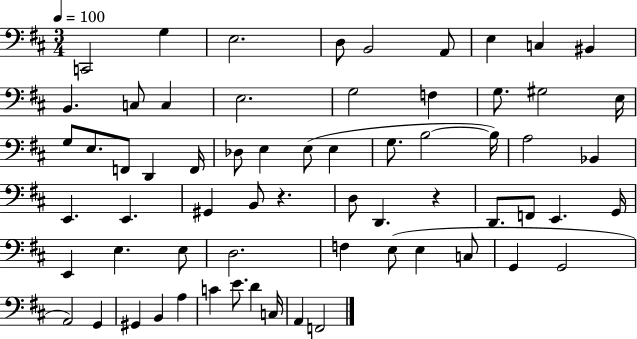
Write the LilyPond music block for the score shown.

{
  \clef bass
  \numericTimeSignature
  \time 3/4
  \key d \major
  \tempo 4 = 100
  c,2 g4 | e2. | d8 b,2 a,8 | e4 c4 bis,4 | \break b,4. c8 c4 | e2. | g2 f4 | g8. gis2 e16 | \break g8 e8. f,8 d,4 f,16 | des8 e4 e8( e4 | g8. b2~ b16) | a2 bes,4 | \break e,4. e,4. | gis,4 b,8 r4. | d8 d,4. r4 | d,8. f,8 e,4. g,16 | \break e,4 e4. e8 | d2. | f4 e8( e4 c8 | g,4 g,2 | \break a,2) g,4 | gis,4 b,4 a4 | c'4 e'8. d'4 c16 | a,4 f,2 | \break \bar "|."
}